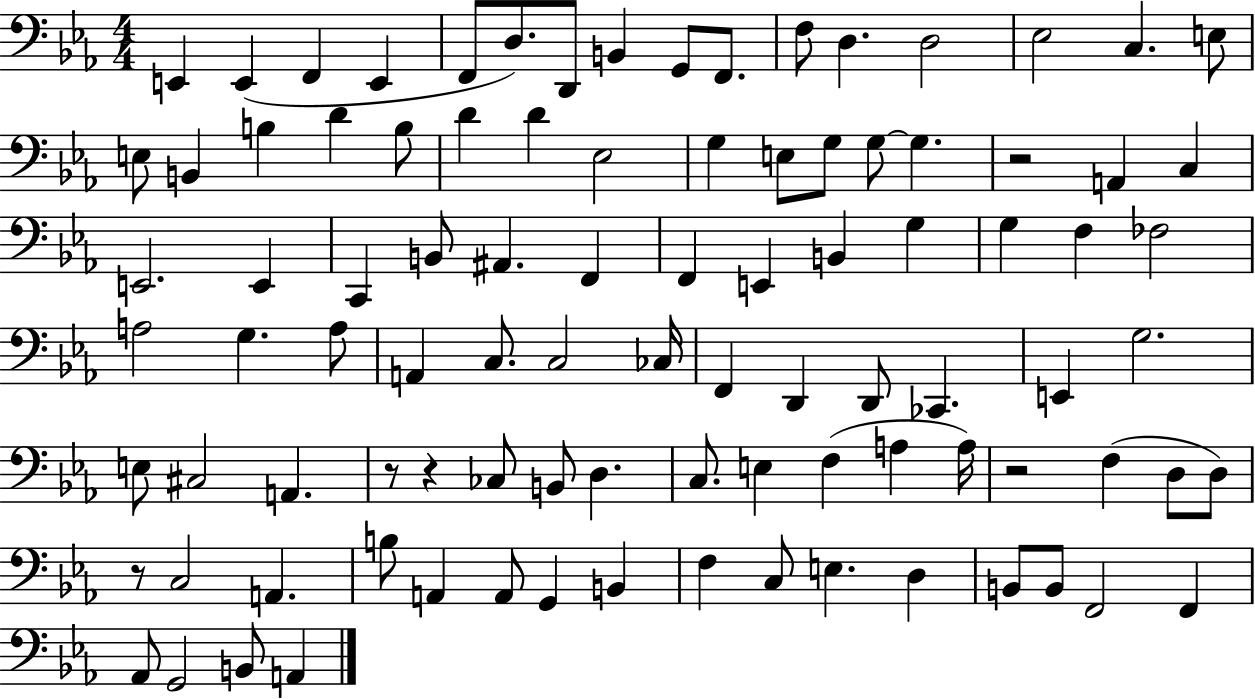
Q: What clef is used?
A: bass